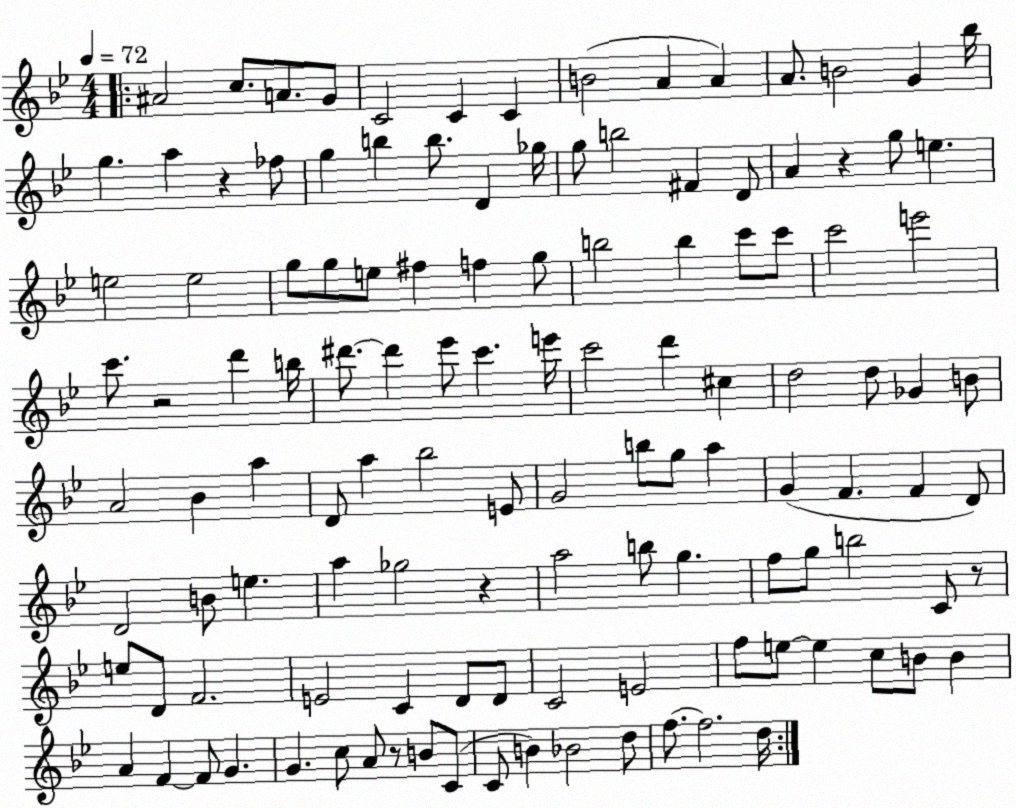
X:1
T:
M:4/4
L:1/8
Q:1/4=72
K:Bb
|: ^A4 c3/2 =A3/2 G | C4 C2 C2 | (=B4 A2 A2) | A3/2 =B4 G2 _b/2 |
g3 a2 z2 _f | g2 =b2 =b3/2 D2 _g/2 | g =b4 ^F2 D | A2 z2 g =e3 |
=e4 =e4 | g g =e ^f2 =f2 g | =b4 =b2 c' c' | c'4 =e'4 |
c'3/2 z4 d'2 =b/2 | ^d'3/2- ^d'2 e' c'3 =e'/2 | c'4 d'2 ^c2 | d4 d _G2 =B |
A4 B2 a2 | D a2 b4 =E | G4 =b g a2 | (G2 F3 F2 D) |
D4 =B =e3 | a2 _g4 z2 | a4 =b g3 | f g =b4 C z |
=e D F6 | =E4 C2 D D | C4 =E4 | f =e- =e2 c =B =B2 |
A2 F2- F G3 | G3 c A z =B (C | C =B2) _B4 d | f3/2- f6 d/2 :|